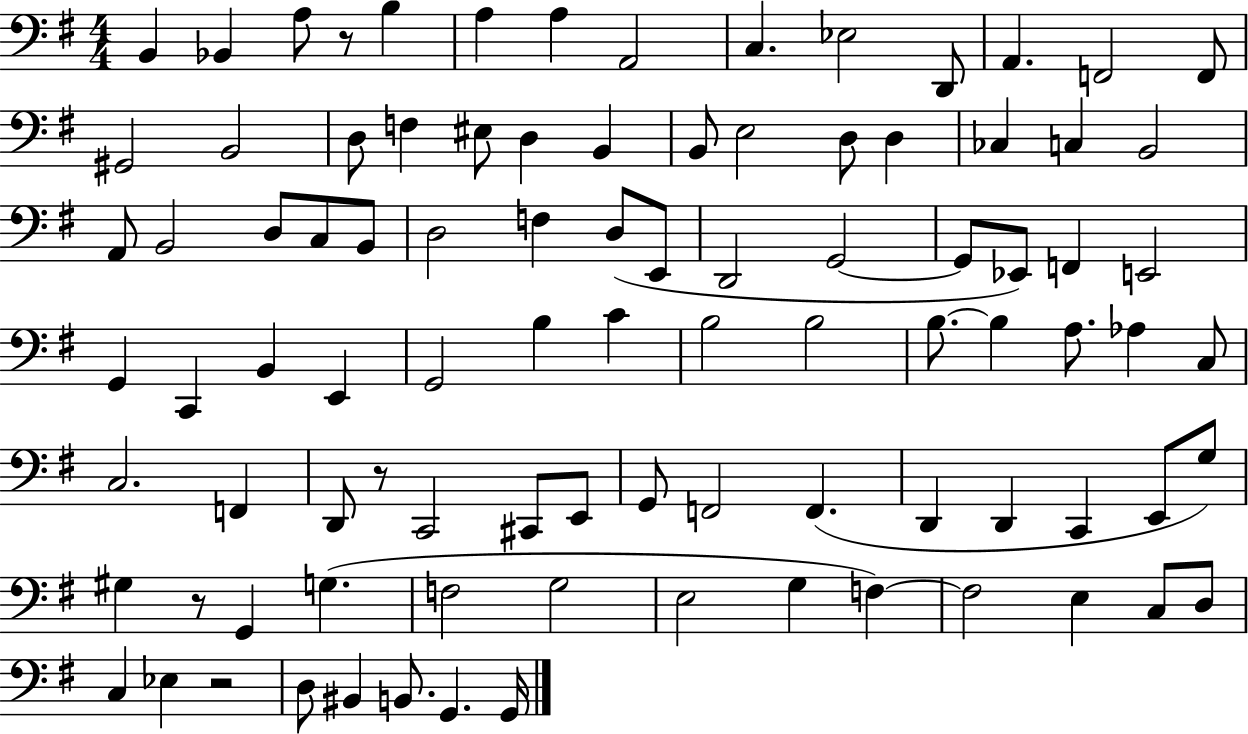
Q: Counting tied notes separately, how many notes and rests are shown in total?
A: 93